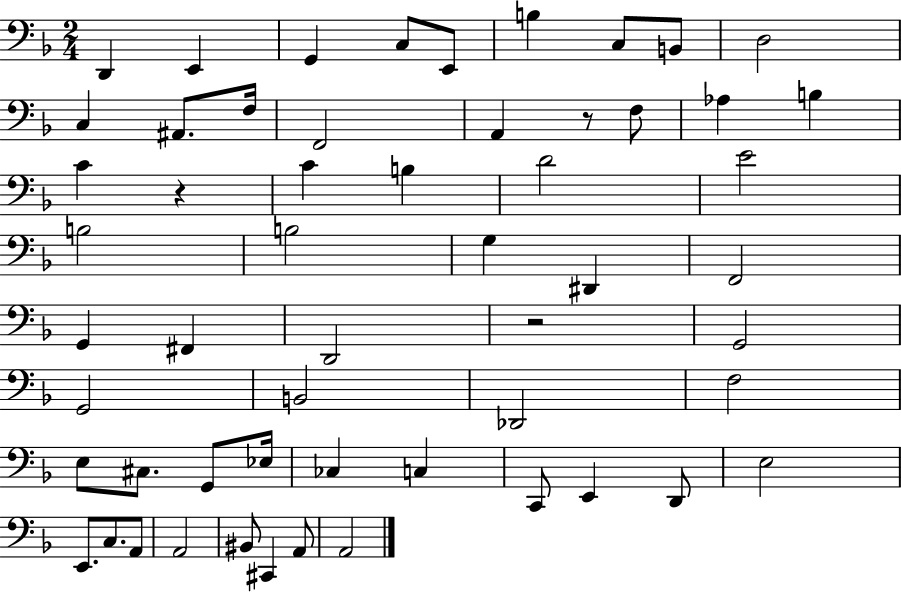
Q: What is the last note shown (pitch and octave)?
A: A2